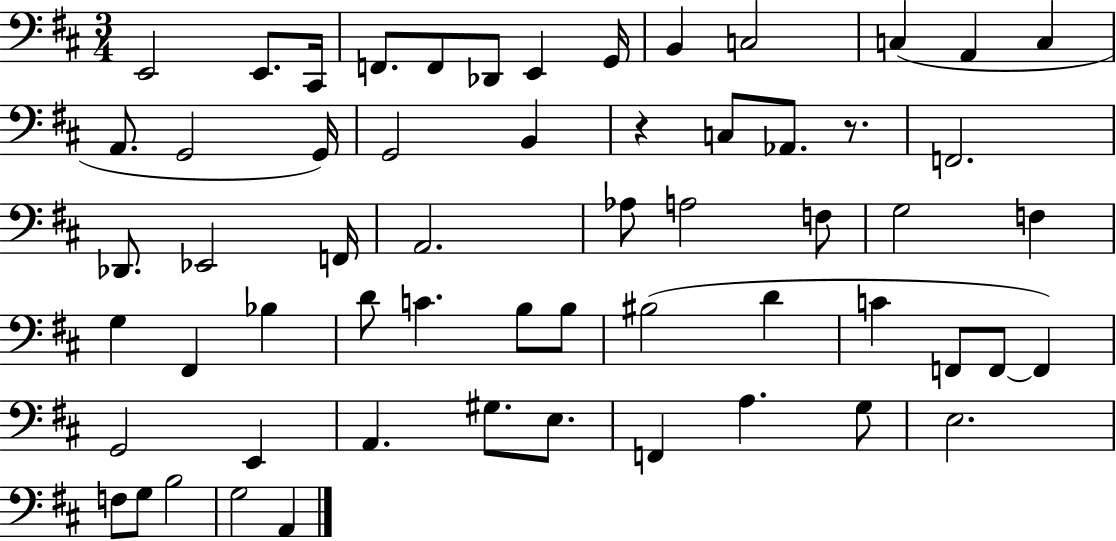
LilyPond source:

{
  \clef bass
  \numericTimeSignature
  \time 3/4
  \key d \major
  e,2 e,8. cis,16 | f,8. f,8 des,8 e,4 g,16 | b,4 c2 | c4( a,4 c4 | \break a,8. g,2 g,16) | g,2 b,4 | r4 c8 aes,8. r8. | f,2. | \break des,8. ees,2 f,16 | a,2. | aes8 a2 f8 | g2 f4 | \break g4 fis,4 bes4 | d'8 c'4. b8 b8 | bis2( d'4 | c'4 f,8 f,8~ f,4) | \break g,2 e,4 | a,4. gis8. e8. | f,4 a4. g8 | e2. | \break f8 g8 b2 | g2 a,4 | \bar "|."
}